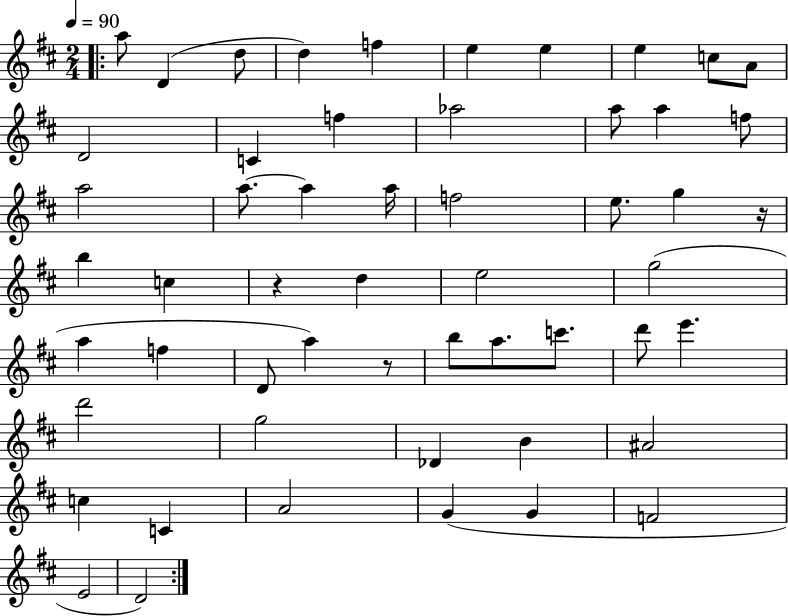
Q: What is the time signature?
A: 2/4